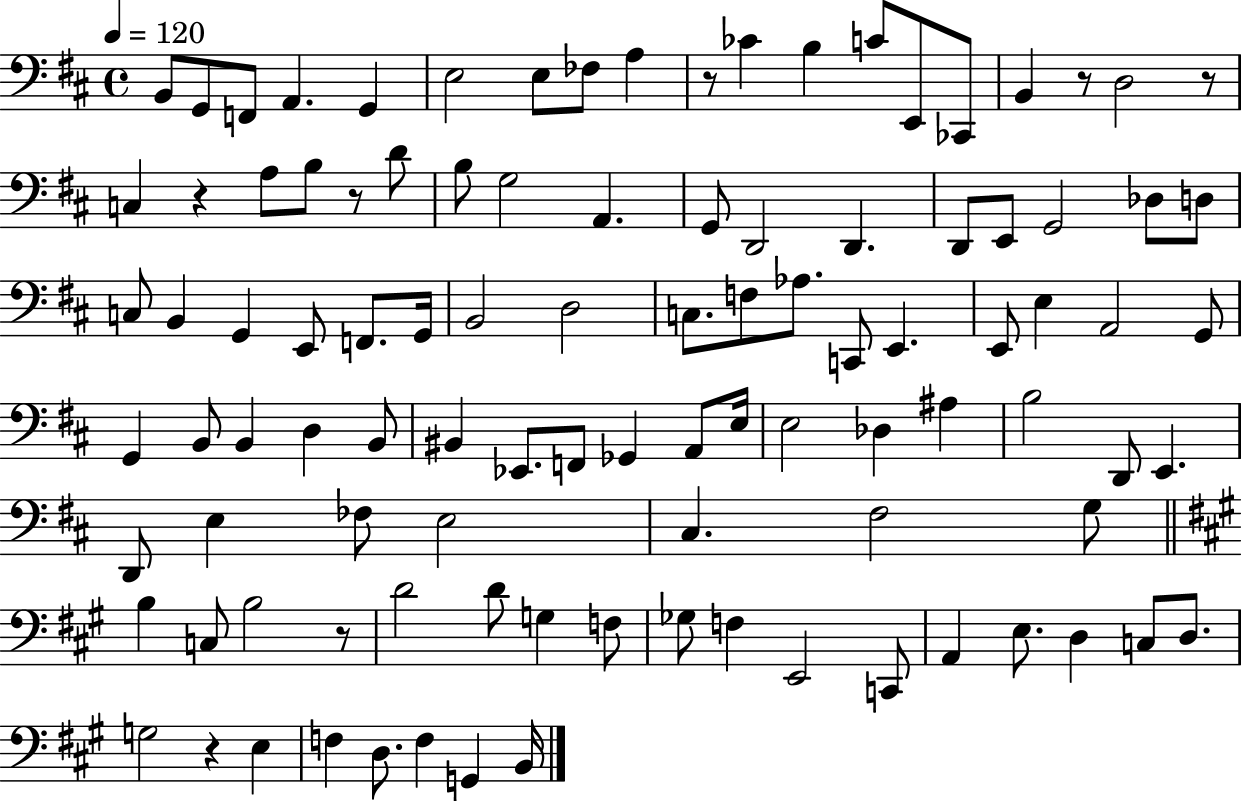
{
  \clef bass
  \time 4/4
  \defaultTimeSignature
  \key d \major
  \tempo 4 = 120
  b,8 g,8 f,8 a,4. g,4 | e2 e8 fes8 a4 | r8 ces'4 b4 c'8 e,8 ces,8 | b,4 r8 d2 r8 | \break c4 r4 a8 b8 r8 d'8 | b8 g2 a,4. | g,8 d,2 d,4. | d,8 e,8 g,2 des8 d8 | \break c8 b,4 g,4 e,8 f,8. g,16 | b,2 d2 | c8. f8 aes8. c,8 e,4. | e,8 e4 a,2 g,8 | \break g,4 b,8 b,4 d4 b,8 | bis,4 ees,8. f,8 ges,4 a,8 e16 | e2 des4 ais4 | b2 d,8 e,4. | \break d,8 e4 fes8 e2 | cis4. fis2 g8 | \bar "||" \break \key a \major b4 c8 b2 r8 | d'2 d'8 g4 f8 | ges8 f4 e,2 c,8 | a,4 e8. d4 c8 d8. | \break g2 r4 e4 | f4 d8. f4 g,4 b,16 | \bar "|."
}